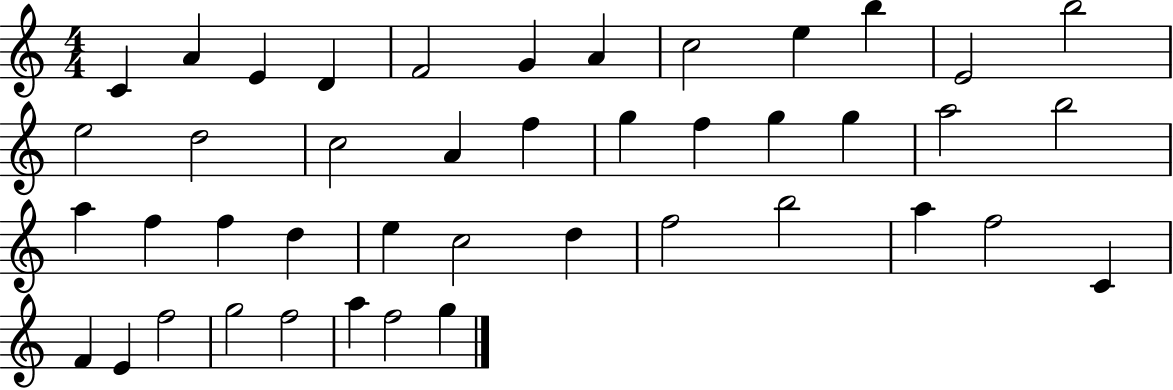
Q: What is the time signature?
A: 4/4